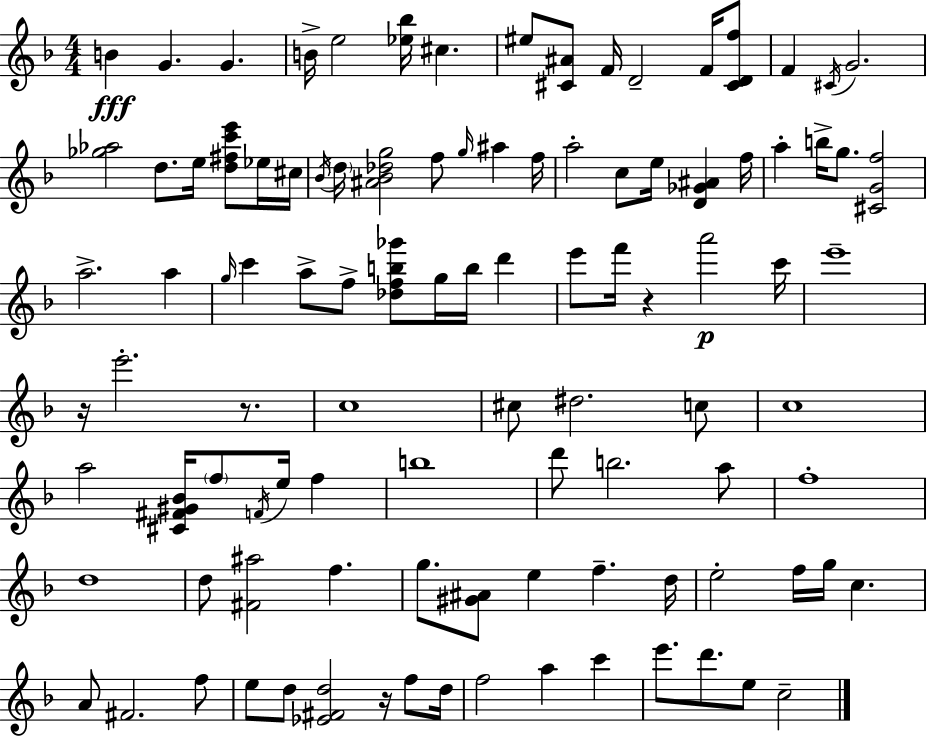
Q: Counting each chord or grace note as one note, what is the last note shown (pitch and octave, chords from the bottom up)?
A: C5